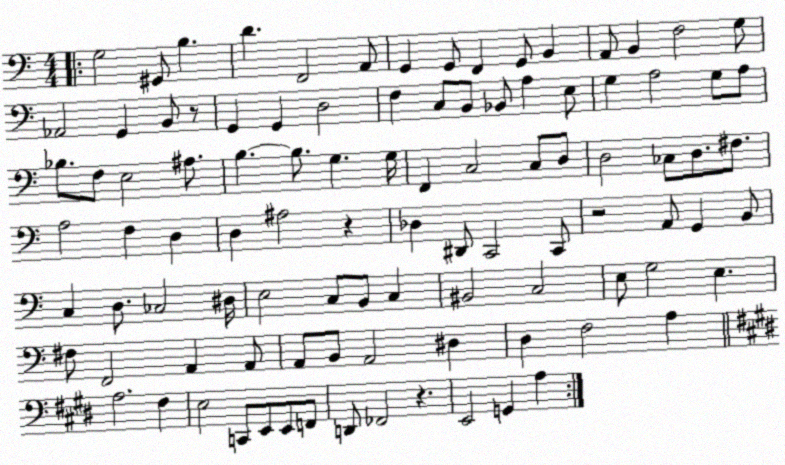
X:1
T:
M:4/4
L:1/8
K:C clef=bass
|: G,4 ^G,, B,3 | D3 F,,4 A,, | G,,2 G,, F,,2 G,, B,,2 | A,, B,,2 F,4 G, |
_A,,4 G,,2 B,, z | G,,2 G,,2 D,4 | F,2 C, B,, _B,, A,2 E, | G,2 A,4 G, A, |
_B,3/2 F, E,4 ^A,3/2 | B,3- B,3/2 G,3 G,/2 | F,,2 C,4 C, D, | D,4 _C, D,3/2 ^F,3/2 |
A,4 F,2 D,2 | D,2 ^A,4 z2 | _D,2 ^D,, C,,4 C,, | z4 A,, G,,2 B,, |
C,2 D,3/2 _C,4 ^D,/2 | E,4 C, B,, C,2 | ^B,,4 C,4 | E, G,4 E,3 |
^F, =F,,4 A,,2 A,, | A,, B,, A,,4 ^D,2 | D,2 F,4 A,2 ||
K:E clef=bass
A,6 F,2 | E,4 =C,, E,, E,, =F,, | =D,, _F,,4 z3 | E,,4 =G,,2 A,2 :|